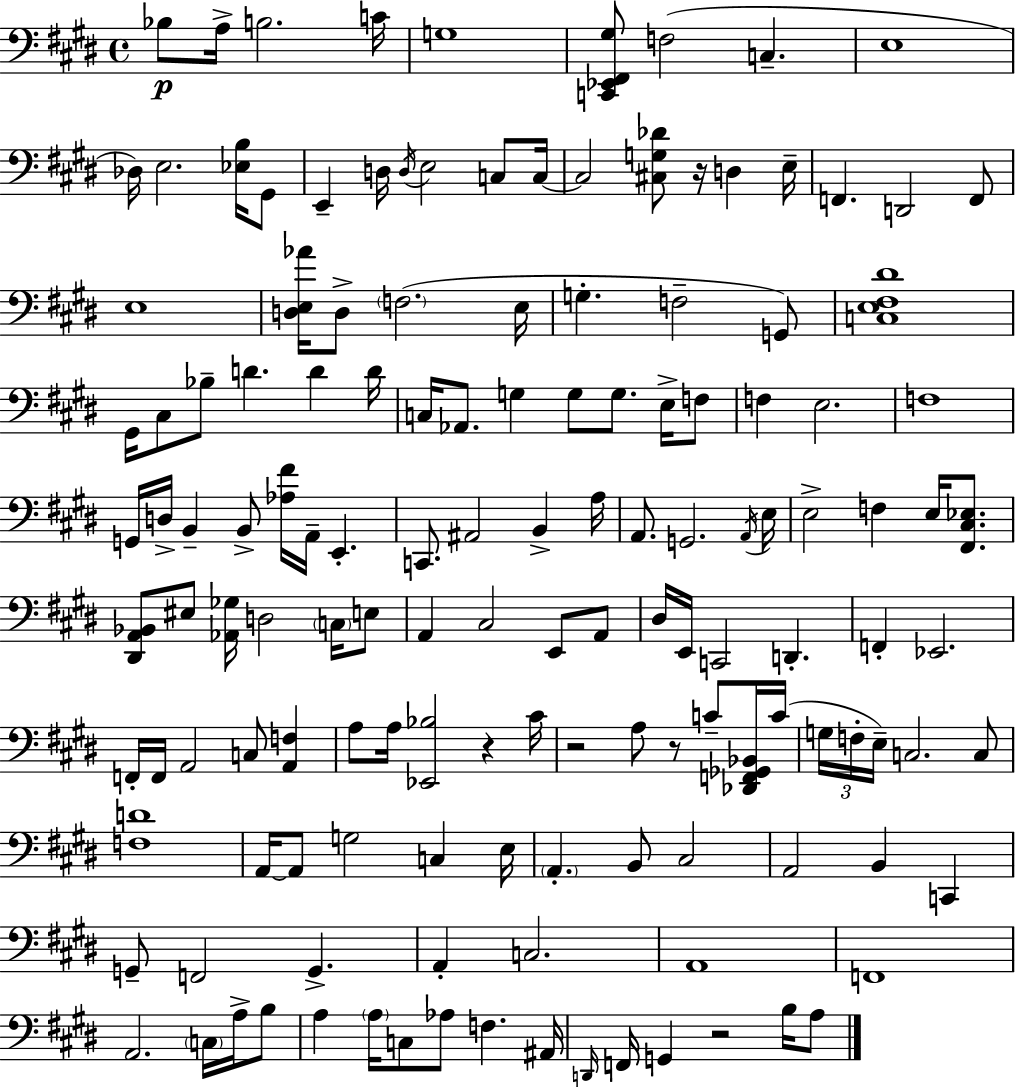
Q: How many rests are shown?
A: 5